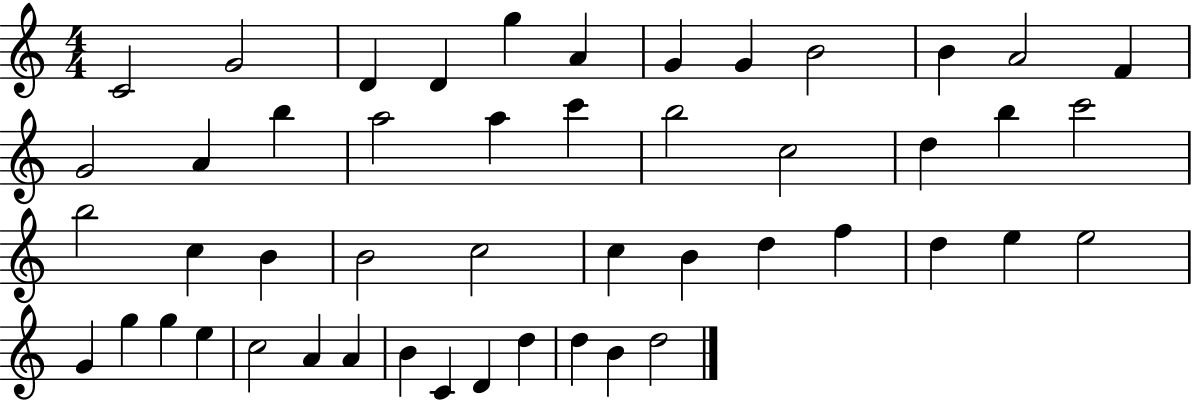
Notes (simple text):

C4/h G4/h D4/q D4/q G5/q A4/q G4/q G4/q B4/h B4/q A4/h F4/q G4/h A4/q B5/q A5/h A5/q C6/q B5/h C5/h D5/q B5/q C6/h B5/h C5/q B4/q B4/h C5/h C5/q B4/q D5/q F5/q D5/q E5/q E5/h G4/q G5/q G5/q E5/q C5/h A4/q A4/q B4/q C4/q D4/q D5/q D5/q B4/q D5/h